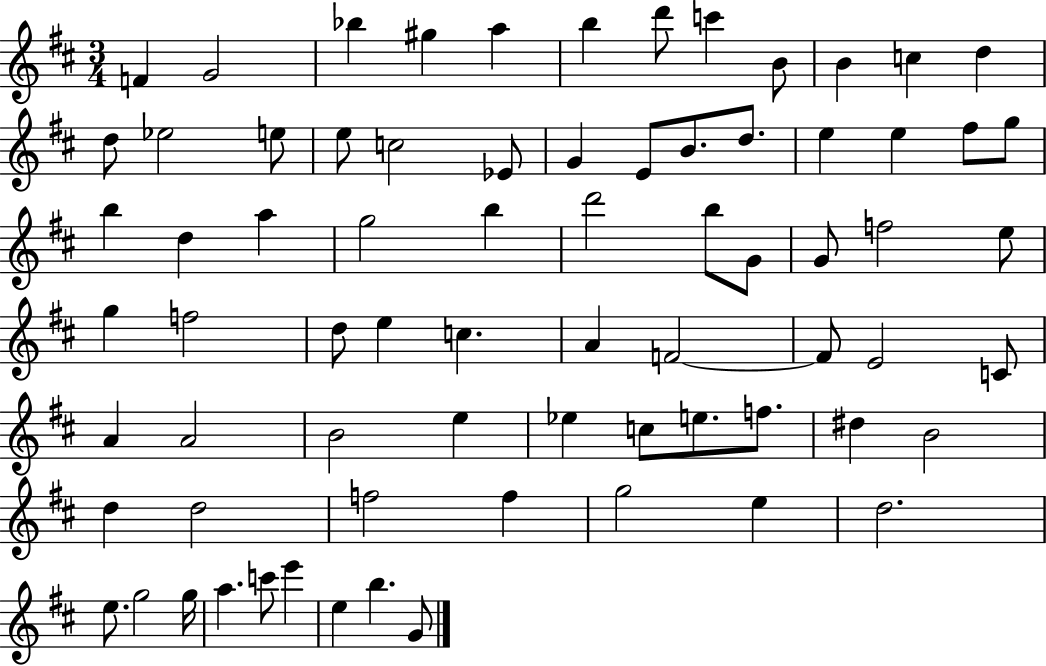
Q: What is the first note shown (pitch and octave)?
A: F4